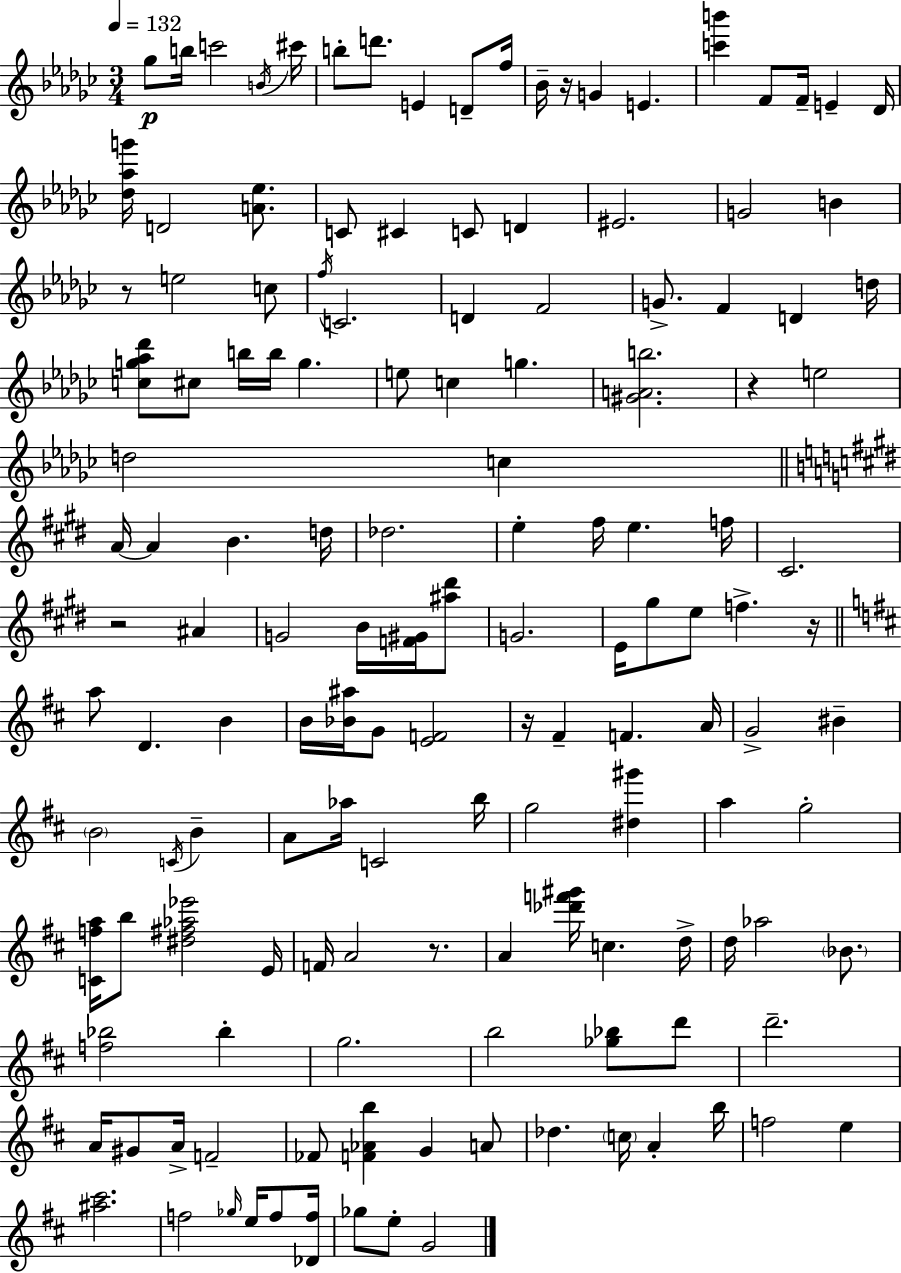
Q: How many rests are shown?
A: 7